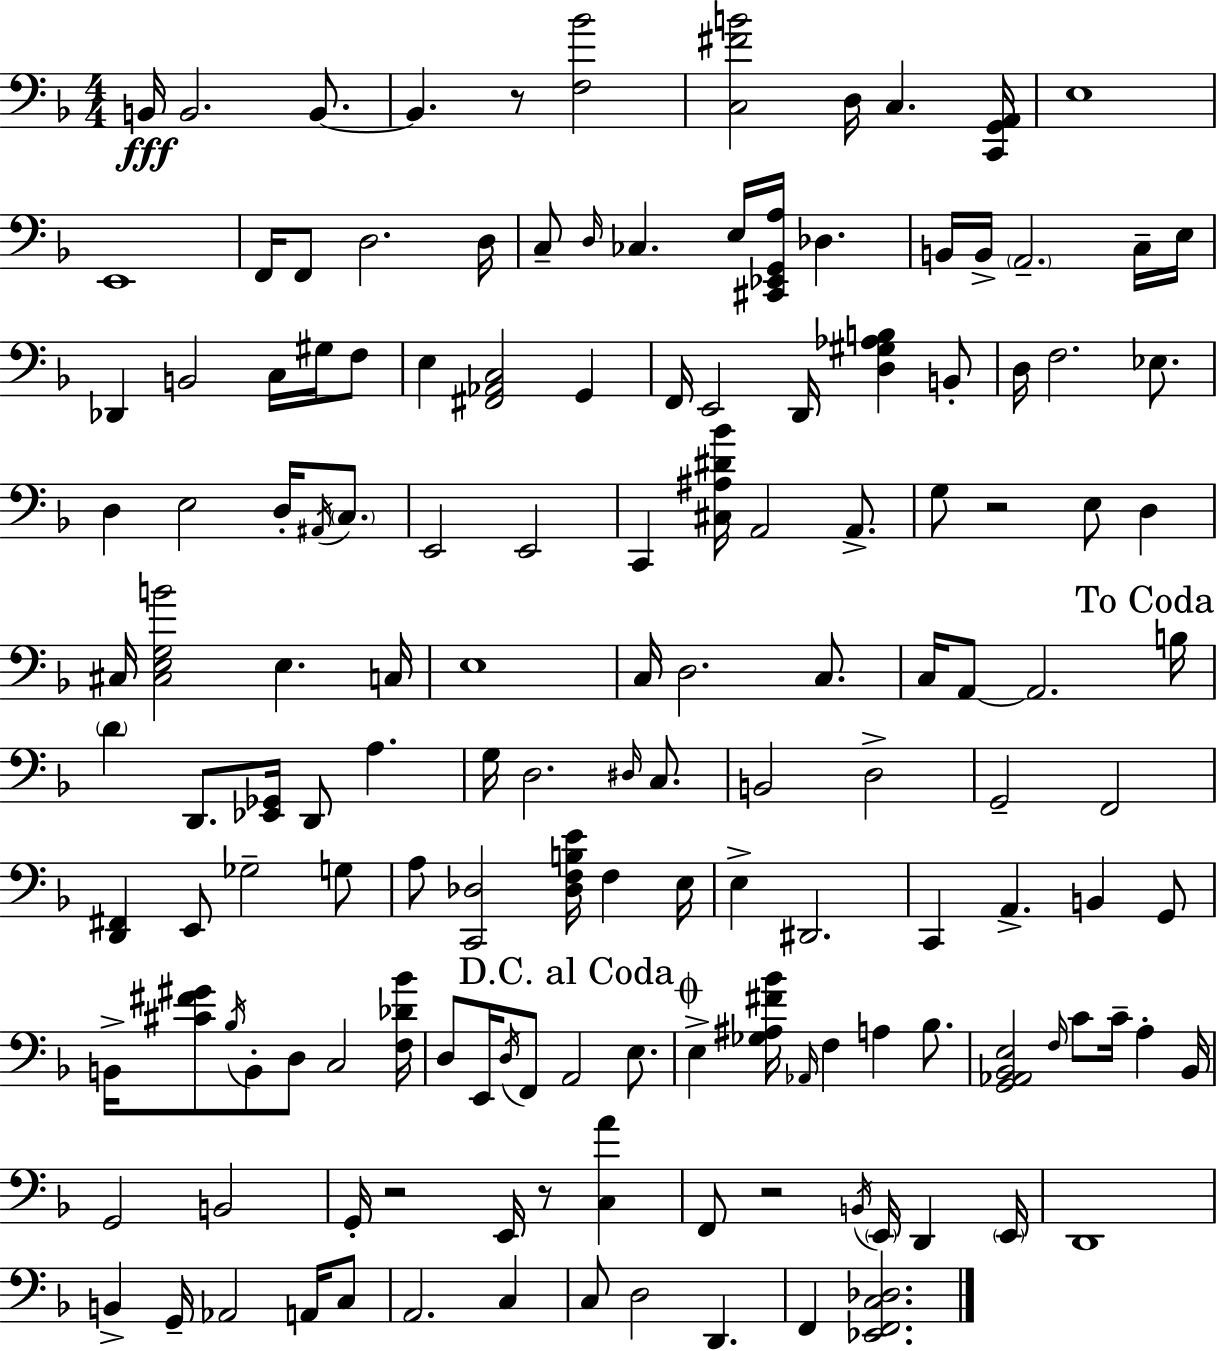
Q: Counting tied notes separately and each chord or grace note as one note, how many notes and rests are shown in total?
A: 149